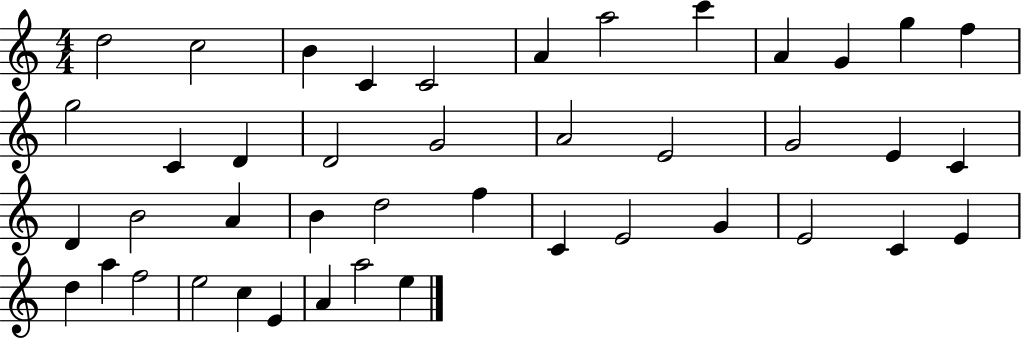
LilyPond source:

{
  \clef treble
  \numericTimeSignature
  \time 4/4
  \key c \major
  d''2 c''2 | b'4 c'4 c'2 | a'4 a''2 c'''4 | a'4 g'4 g''4 f''4 | \break g''2 c'4 d'4 | d'2 g'2 | a'2 e'2 | g'2 e'4 c'4 | \break d'4 b'2 a'4 | b'4 d''2 f''4 | c'4 e'2 g'4 | e'2 c'4 e'4 | \break d''4 a''4 f''2 | e''2 c''4 e'4 | a'4 a''2 e''4 | \bar "|."
}